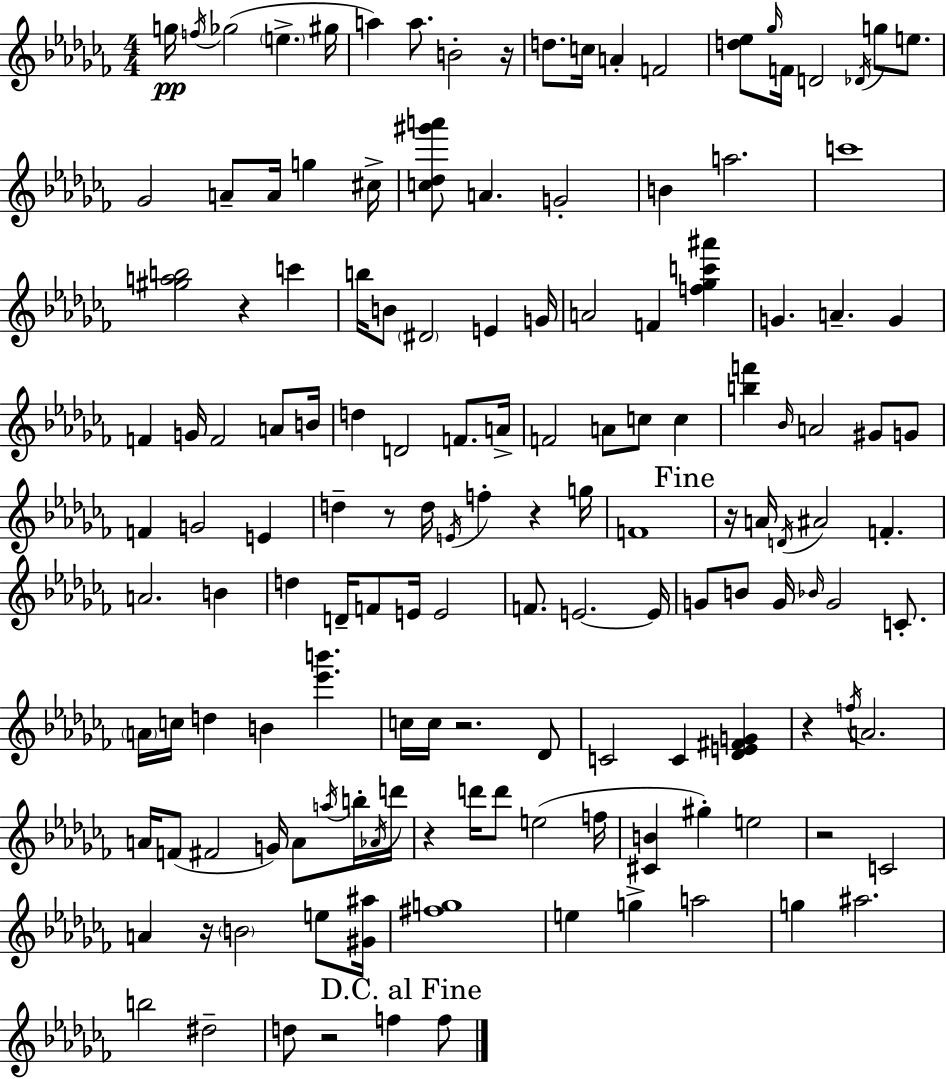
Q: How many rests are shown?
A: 11